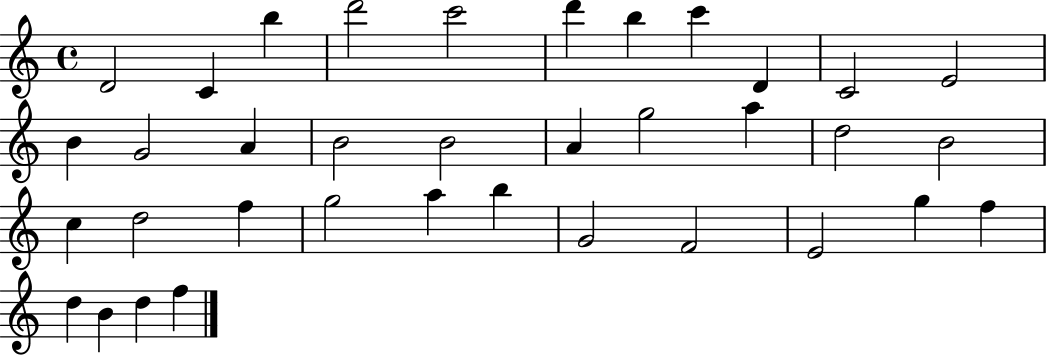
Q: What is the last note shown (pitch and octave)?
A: F5